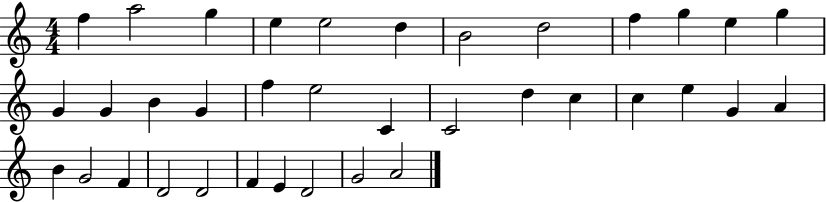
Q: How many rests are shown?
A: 0